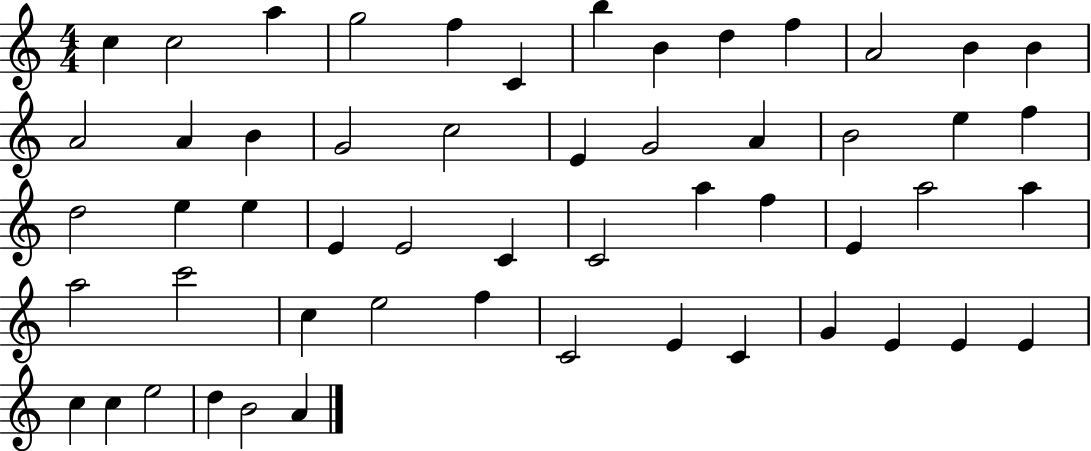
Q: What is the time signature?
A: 4/4